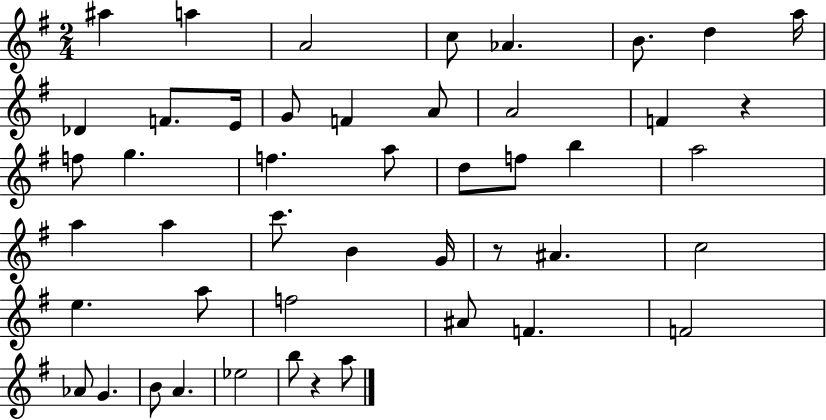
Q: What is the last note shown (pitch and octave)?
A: A5